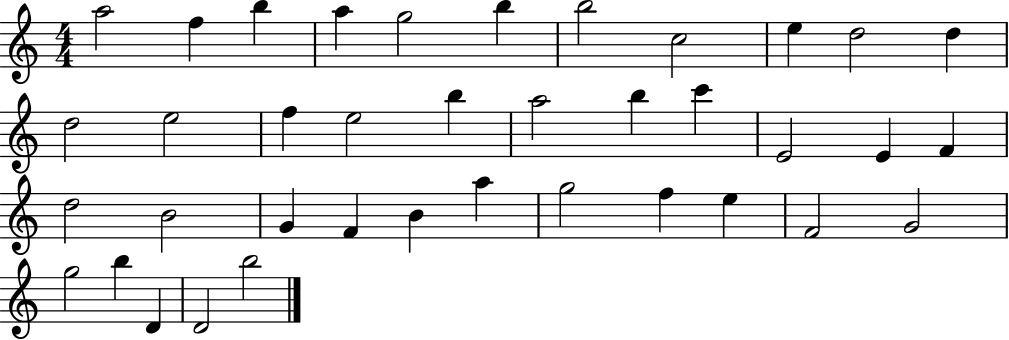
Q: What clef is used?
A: treble